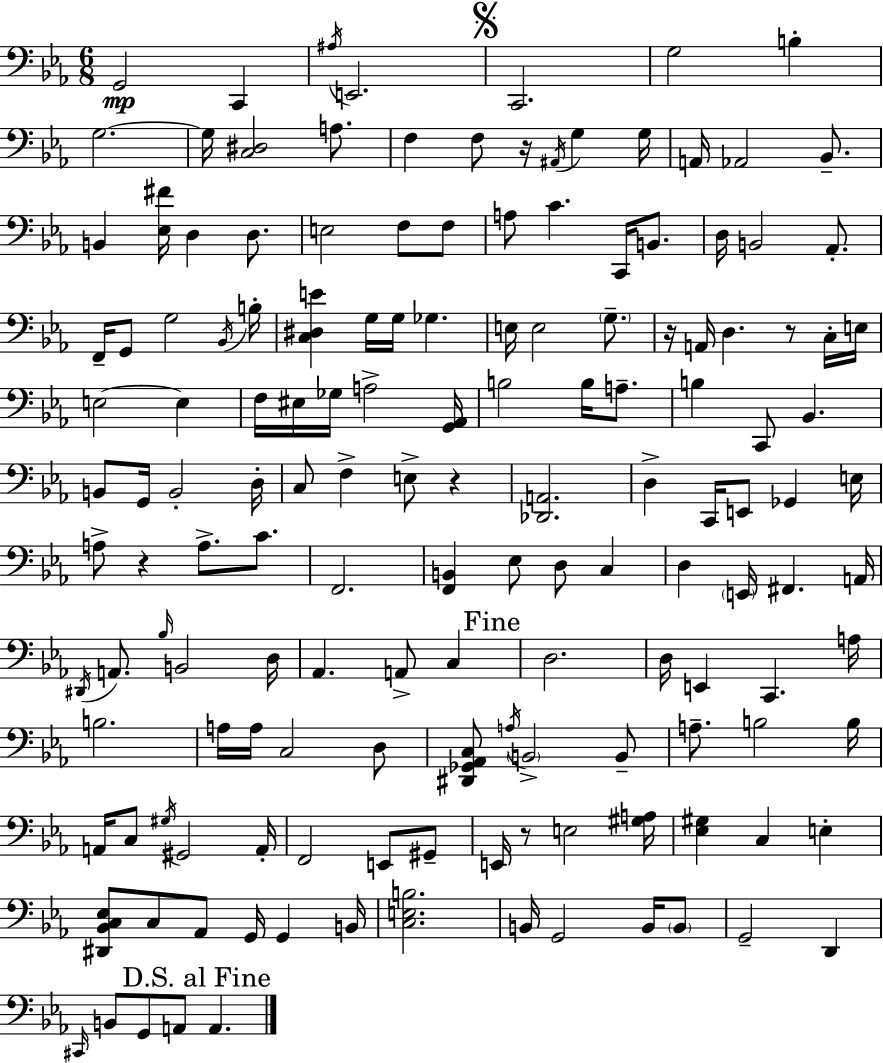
G2/h C2/q {A#3/s} E2/h. C2/h. G3/h B3/q G3/h. G3/s [C3,D#3]/h A3/e. F3/q F3/e R/s {A#2/s} G3/q G3/s A2/s Ab2/h Bb2/e. B2/q [Eb3,F#4]/s D3/q D3/e. E3/h F3/e F3/e A3/e C4/q. C2/s B2/e. D3/s B2/h Ab2/e. F2/s G2/e G3/h {Bb2/s} B3/s [C3,D#3,E4]/q G3/s G3/s Gb3/q. E3/s E3/h G3/e. R/s A2/s D3/q. R/e C3/s E3/s E3/h E3/q F3/s E#3/s Gb3/s A3/h [G2,Ab2]/s B3/h B3/s A3/e. B3/q C2/e Bb2/q. B2/e G2/s B2/h D3/s C3/e F3/q E3/e R/q [Db2,A2]/h. D3/q C2/s E2/e Gb2/q E3/s A3/e R/q A3/e. C4/e. F2/h. [F2,B2]/q Eb3/e D3/e C3/q D3/q E2/s F#2/q. A2/s {D#2/s} A2/e. {Bb3/s} B2/h D3/s Ab2/q. A2/e C3/q D3/h. D3/s E2/q C2/q. A3/s B3/h. A3/s A3/s C3/h D3/e [D#2,Gb2,Ab2,C3]/e {A3/s} B2/h B2/e A3/e. B3/h B3/s A2/s C3/e {G#3/s} G#2/h A2/s F2/h E2/e G#2/e E2/s R/e E3/h [G#3,A3]/s [Eb3,G#3]/q C3/q E3/q [D#2,Bb2,C3,Eb3]/e C3/e Ab2/e G2/s G2/q B2/s [C3,E3,B3]/h. B2/s G2/h B2/s B2/e G2/h D2/q {C#2/s} B2/e G2/e A2/e A2/q.